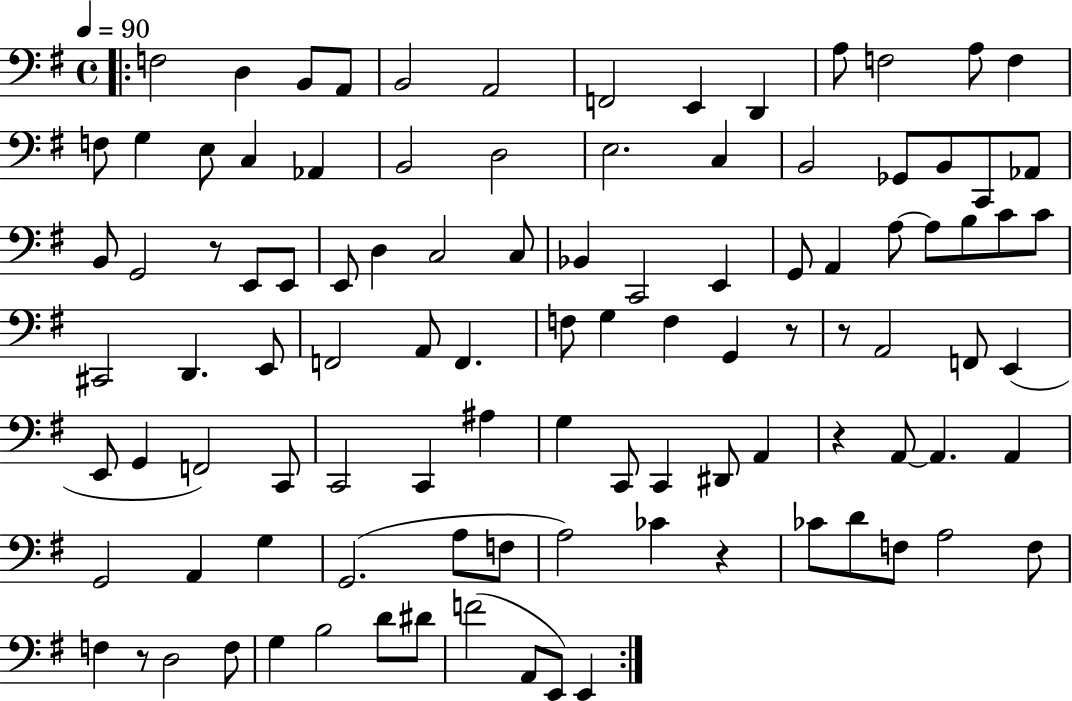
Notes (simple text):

F3/h D3/q B2/e A2/e B2/h A2/h F2/h E2/q D2/q A3/e F3/h A3/e F3/q F3/e G3/q E3/e C3/q Ab2/q B2/h D3/h E3/h. C3/q B2/h Gb2/e B2/e C2/e Ab2/e B2/e G2/h R/e E2/e E2/e E2/e D3/q C3/h C3/e Bb2/q C2/h E2/q G2/e A2/q A3/e A3/e B3/e C4/e C4/e C#2/h D2/q. E2/e F2/h A2/e F2/q. F3/e G3/q F3/q G2/q R/e R/e A2/h F2/e E2/q E2/e G2/q F2/h C2/e C2/h C2/q A#3/q G3/q C2/e C2/q D#2/e A2/q R/q A2/e A2/q. A2/q G2/h A2/q G3/q G2/h. A3/e F3/e A3/h Cb4/q R/q Cb4/e D4/e F3/e A3/h F3/e F3/q R/e D3/h F3/e G3/q B3/h D4/e D#4/e F4/h A2/e E2/e E2/q